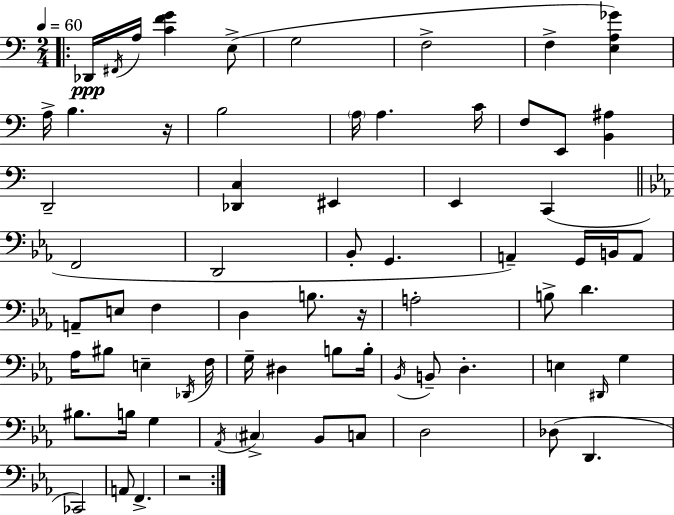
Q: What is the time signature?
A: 2/4